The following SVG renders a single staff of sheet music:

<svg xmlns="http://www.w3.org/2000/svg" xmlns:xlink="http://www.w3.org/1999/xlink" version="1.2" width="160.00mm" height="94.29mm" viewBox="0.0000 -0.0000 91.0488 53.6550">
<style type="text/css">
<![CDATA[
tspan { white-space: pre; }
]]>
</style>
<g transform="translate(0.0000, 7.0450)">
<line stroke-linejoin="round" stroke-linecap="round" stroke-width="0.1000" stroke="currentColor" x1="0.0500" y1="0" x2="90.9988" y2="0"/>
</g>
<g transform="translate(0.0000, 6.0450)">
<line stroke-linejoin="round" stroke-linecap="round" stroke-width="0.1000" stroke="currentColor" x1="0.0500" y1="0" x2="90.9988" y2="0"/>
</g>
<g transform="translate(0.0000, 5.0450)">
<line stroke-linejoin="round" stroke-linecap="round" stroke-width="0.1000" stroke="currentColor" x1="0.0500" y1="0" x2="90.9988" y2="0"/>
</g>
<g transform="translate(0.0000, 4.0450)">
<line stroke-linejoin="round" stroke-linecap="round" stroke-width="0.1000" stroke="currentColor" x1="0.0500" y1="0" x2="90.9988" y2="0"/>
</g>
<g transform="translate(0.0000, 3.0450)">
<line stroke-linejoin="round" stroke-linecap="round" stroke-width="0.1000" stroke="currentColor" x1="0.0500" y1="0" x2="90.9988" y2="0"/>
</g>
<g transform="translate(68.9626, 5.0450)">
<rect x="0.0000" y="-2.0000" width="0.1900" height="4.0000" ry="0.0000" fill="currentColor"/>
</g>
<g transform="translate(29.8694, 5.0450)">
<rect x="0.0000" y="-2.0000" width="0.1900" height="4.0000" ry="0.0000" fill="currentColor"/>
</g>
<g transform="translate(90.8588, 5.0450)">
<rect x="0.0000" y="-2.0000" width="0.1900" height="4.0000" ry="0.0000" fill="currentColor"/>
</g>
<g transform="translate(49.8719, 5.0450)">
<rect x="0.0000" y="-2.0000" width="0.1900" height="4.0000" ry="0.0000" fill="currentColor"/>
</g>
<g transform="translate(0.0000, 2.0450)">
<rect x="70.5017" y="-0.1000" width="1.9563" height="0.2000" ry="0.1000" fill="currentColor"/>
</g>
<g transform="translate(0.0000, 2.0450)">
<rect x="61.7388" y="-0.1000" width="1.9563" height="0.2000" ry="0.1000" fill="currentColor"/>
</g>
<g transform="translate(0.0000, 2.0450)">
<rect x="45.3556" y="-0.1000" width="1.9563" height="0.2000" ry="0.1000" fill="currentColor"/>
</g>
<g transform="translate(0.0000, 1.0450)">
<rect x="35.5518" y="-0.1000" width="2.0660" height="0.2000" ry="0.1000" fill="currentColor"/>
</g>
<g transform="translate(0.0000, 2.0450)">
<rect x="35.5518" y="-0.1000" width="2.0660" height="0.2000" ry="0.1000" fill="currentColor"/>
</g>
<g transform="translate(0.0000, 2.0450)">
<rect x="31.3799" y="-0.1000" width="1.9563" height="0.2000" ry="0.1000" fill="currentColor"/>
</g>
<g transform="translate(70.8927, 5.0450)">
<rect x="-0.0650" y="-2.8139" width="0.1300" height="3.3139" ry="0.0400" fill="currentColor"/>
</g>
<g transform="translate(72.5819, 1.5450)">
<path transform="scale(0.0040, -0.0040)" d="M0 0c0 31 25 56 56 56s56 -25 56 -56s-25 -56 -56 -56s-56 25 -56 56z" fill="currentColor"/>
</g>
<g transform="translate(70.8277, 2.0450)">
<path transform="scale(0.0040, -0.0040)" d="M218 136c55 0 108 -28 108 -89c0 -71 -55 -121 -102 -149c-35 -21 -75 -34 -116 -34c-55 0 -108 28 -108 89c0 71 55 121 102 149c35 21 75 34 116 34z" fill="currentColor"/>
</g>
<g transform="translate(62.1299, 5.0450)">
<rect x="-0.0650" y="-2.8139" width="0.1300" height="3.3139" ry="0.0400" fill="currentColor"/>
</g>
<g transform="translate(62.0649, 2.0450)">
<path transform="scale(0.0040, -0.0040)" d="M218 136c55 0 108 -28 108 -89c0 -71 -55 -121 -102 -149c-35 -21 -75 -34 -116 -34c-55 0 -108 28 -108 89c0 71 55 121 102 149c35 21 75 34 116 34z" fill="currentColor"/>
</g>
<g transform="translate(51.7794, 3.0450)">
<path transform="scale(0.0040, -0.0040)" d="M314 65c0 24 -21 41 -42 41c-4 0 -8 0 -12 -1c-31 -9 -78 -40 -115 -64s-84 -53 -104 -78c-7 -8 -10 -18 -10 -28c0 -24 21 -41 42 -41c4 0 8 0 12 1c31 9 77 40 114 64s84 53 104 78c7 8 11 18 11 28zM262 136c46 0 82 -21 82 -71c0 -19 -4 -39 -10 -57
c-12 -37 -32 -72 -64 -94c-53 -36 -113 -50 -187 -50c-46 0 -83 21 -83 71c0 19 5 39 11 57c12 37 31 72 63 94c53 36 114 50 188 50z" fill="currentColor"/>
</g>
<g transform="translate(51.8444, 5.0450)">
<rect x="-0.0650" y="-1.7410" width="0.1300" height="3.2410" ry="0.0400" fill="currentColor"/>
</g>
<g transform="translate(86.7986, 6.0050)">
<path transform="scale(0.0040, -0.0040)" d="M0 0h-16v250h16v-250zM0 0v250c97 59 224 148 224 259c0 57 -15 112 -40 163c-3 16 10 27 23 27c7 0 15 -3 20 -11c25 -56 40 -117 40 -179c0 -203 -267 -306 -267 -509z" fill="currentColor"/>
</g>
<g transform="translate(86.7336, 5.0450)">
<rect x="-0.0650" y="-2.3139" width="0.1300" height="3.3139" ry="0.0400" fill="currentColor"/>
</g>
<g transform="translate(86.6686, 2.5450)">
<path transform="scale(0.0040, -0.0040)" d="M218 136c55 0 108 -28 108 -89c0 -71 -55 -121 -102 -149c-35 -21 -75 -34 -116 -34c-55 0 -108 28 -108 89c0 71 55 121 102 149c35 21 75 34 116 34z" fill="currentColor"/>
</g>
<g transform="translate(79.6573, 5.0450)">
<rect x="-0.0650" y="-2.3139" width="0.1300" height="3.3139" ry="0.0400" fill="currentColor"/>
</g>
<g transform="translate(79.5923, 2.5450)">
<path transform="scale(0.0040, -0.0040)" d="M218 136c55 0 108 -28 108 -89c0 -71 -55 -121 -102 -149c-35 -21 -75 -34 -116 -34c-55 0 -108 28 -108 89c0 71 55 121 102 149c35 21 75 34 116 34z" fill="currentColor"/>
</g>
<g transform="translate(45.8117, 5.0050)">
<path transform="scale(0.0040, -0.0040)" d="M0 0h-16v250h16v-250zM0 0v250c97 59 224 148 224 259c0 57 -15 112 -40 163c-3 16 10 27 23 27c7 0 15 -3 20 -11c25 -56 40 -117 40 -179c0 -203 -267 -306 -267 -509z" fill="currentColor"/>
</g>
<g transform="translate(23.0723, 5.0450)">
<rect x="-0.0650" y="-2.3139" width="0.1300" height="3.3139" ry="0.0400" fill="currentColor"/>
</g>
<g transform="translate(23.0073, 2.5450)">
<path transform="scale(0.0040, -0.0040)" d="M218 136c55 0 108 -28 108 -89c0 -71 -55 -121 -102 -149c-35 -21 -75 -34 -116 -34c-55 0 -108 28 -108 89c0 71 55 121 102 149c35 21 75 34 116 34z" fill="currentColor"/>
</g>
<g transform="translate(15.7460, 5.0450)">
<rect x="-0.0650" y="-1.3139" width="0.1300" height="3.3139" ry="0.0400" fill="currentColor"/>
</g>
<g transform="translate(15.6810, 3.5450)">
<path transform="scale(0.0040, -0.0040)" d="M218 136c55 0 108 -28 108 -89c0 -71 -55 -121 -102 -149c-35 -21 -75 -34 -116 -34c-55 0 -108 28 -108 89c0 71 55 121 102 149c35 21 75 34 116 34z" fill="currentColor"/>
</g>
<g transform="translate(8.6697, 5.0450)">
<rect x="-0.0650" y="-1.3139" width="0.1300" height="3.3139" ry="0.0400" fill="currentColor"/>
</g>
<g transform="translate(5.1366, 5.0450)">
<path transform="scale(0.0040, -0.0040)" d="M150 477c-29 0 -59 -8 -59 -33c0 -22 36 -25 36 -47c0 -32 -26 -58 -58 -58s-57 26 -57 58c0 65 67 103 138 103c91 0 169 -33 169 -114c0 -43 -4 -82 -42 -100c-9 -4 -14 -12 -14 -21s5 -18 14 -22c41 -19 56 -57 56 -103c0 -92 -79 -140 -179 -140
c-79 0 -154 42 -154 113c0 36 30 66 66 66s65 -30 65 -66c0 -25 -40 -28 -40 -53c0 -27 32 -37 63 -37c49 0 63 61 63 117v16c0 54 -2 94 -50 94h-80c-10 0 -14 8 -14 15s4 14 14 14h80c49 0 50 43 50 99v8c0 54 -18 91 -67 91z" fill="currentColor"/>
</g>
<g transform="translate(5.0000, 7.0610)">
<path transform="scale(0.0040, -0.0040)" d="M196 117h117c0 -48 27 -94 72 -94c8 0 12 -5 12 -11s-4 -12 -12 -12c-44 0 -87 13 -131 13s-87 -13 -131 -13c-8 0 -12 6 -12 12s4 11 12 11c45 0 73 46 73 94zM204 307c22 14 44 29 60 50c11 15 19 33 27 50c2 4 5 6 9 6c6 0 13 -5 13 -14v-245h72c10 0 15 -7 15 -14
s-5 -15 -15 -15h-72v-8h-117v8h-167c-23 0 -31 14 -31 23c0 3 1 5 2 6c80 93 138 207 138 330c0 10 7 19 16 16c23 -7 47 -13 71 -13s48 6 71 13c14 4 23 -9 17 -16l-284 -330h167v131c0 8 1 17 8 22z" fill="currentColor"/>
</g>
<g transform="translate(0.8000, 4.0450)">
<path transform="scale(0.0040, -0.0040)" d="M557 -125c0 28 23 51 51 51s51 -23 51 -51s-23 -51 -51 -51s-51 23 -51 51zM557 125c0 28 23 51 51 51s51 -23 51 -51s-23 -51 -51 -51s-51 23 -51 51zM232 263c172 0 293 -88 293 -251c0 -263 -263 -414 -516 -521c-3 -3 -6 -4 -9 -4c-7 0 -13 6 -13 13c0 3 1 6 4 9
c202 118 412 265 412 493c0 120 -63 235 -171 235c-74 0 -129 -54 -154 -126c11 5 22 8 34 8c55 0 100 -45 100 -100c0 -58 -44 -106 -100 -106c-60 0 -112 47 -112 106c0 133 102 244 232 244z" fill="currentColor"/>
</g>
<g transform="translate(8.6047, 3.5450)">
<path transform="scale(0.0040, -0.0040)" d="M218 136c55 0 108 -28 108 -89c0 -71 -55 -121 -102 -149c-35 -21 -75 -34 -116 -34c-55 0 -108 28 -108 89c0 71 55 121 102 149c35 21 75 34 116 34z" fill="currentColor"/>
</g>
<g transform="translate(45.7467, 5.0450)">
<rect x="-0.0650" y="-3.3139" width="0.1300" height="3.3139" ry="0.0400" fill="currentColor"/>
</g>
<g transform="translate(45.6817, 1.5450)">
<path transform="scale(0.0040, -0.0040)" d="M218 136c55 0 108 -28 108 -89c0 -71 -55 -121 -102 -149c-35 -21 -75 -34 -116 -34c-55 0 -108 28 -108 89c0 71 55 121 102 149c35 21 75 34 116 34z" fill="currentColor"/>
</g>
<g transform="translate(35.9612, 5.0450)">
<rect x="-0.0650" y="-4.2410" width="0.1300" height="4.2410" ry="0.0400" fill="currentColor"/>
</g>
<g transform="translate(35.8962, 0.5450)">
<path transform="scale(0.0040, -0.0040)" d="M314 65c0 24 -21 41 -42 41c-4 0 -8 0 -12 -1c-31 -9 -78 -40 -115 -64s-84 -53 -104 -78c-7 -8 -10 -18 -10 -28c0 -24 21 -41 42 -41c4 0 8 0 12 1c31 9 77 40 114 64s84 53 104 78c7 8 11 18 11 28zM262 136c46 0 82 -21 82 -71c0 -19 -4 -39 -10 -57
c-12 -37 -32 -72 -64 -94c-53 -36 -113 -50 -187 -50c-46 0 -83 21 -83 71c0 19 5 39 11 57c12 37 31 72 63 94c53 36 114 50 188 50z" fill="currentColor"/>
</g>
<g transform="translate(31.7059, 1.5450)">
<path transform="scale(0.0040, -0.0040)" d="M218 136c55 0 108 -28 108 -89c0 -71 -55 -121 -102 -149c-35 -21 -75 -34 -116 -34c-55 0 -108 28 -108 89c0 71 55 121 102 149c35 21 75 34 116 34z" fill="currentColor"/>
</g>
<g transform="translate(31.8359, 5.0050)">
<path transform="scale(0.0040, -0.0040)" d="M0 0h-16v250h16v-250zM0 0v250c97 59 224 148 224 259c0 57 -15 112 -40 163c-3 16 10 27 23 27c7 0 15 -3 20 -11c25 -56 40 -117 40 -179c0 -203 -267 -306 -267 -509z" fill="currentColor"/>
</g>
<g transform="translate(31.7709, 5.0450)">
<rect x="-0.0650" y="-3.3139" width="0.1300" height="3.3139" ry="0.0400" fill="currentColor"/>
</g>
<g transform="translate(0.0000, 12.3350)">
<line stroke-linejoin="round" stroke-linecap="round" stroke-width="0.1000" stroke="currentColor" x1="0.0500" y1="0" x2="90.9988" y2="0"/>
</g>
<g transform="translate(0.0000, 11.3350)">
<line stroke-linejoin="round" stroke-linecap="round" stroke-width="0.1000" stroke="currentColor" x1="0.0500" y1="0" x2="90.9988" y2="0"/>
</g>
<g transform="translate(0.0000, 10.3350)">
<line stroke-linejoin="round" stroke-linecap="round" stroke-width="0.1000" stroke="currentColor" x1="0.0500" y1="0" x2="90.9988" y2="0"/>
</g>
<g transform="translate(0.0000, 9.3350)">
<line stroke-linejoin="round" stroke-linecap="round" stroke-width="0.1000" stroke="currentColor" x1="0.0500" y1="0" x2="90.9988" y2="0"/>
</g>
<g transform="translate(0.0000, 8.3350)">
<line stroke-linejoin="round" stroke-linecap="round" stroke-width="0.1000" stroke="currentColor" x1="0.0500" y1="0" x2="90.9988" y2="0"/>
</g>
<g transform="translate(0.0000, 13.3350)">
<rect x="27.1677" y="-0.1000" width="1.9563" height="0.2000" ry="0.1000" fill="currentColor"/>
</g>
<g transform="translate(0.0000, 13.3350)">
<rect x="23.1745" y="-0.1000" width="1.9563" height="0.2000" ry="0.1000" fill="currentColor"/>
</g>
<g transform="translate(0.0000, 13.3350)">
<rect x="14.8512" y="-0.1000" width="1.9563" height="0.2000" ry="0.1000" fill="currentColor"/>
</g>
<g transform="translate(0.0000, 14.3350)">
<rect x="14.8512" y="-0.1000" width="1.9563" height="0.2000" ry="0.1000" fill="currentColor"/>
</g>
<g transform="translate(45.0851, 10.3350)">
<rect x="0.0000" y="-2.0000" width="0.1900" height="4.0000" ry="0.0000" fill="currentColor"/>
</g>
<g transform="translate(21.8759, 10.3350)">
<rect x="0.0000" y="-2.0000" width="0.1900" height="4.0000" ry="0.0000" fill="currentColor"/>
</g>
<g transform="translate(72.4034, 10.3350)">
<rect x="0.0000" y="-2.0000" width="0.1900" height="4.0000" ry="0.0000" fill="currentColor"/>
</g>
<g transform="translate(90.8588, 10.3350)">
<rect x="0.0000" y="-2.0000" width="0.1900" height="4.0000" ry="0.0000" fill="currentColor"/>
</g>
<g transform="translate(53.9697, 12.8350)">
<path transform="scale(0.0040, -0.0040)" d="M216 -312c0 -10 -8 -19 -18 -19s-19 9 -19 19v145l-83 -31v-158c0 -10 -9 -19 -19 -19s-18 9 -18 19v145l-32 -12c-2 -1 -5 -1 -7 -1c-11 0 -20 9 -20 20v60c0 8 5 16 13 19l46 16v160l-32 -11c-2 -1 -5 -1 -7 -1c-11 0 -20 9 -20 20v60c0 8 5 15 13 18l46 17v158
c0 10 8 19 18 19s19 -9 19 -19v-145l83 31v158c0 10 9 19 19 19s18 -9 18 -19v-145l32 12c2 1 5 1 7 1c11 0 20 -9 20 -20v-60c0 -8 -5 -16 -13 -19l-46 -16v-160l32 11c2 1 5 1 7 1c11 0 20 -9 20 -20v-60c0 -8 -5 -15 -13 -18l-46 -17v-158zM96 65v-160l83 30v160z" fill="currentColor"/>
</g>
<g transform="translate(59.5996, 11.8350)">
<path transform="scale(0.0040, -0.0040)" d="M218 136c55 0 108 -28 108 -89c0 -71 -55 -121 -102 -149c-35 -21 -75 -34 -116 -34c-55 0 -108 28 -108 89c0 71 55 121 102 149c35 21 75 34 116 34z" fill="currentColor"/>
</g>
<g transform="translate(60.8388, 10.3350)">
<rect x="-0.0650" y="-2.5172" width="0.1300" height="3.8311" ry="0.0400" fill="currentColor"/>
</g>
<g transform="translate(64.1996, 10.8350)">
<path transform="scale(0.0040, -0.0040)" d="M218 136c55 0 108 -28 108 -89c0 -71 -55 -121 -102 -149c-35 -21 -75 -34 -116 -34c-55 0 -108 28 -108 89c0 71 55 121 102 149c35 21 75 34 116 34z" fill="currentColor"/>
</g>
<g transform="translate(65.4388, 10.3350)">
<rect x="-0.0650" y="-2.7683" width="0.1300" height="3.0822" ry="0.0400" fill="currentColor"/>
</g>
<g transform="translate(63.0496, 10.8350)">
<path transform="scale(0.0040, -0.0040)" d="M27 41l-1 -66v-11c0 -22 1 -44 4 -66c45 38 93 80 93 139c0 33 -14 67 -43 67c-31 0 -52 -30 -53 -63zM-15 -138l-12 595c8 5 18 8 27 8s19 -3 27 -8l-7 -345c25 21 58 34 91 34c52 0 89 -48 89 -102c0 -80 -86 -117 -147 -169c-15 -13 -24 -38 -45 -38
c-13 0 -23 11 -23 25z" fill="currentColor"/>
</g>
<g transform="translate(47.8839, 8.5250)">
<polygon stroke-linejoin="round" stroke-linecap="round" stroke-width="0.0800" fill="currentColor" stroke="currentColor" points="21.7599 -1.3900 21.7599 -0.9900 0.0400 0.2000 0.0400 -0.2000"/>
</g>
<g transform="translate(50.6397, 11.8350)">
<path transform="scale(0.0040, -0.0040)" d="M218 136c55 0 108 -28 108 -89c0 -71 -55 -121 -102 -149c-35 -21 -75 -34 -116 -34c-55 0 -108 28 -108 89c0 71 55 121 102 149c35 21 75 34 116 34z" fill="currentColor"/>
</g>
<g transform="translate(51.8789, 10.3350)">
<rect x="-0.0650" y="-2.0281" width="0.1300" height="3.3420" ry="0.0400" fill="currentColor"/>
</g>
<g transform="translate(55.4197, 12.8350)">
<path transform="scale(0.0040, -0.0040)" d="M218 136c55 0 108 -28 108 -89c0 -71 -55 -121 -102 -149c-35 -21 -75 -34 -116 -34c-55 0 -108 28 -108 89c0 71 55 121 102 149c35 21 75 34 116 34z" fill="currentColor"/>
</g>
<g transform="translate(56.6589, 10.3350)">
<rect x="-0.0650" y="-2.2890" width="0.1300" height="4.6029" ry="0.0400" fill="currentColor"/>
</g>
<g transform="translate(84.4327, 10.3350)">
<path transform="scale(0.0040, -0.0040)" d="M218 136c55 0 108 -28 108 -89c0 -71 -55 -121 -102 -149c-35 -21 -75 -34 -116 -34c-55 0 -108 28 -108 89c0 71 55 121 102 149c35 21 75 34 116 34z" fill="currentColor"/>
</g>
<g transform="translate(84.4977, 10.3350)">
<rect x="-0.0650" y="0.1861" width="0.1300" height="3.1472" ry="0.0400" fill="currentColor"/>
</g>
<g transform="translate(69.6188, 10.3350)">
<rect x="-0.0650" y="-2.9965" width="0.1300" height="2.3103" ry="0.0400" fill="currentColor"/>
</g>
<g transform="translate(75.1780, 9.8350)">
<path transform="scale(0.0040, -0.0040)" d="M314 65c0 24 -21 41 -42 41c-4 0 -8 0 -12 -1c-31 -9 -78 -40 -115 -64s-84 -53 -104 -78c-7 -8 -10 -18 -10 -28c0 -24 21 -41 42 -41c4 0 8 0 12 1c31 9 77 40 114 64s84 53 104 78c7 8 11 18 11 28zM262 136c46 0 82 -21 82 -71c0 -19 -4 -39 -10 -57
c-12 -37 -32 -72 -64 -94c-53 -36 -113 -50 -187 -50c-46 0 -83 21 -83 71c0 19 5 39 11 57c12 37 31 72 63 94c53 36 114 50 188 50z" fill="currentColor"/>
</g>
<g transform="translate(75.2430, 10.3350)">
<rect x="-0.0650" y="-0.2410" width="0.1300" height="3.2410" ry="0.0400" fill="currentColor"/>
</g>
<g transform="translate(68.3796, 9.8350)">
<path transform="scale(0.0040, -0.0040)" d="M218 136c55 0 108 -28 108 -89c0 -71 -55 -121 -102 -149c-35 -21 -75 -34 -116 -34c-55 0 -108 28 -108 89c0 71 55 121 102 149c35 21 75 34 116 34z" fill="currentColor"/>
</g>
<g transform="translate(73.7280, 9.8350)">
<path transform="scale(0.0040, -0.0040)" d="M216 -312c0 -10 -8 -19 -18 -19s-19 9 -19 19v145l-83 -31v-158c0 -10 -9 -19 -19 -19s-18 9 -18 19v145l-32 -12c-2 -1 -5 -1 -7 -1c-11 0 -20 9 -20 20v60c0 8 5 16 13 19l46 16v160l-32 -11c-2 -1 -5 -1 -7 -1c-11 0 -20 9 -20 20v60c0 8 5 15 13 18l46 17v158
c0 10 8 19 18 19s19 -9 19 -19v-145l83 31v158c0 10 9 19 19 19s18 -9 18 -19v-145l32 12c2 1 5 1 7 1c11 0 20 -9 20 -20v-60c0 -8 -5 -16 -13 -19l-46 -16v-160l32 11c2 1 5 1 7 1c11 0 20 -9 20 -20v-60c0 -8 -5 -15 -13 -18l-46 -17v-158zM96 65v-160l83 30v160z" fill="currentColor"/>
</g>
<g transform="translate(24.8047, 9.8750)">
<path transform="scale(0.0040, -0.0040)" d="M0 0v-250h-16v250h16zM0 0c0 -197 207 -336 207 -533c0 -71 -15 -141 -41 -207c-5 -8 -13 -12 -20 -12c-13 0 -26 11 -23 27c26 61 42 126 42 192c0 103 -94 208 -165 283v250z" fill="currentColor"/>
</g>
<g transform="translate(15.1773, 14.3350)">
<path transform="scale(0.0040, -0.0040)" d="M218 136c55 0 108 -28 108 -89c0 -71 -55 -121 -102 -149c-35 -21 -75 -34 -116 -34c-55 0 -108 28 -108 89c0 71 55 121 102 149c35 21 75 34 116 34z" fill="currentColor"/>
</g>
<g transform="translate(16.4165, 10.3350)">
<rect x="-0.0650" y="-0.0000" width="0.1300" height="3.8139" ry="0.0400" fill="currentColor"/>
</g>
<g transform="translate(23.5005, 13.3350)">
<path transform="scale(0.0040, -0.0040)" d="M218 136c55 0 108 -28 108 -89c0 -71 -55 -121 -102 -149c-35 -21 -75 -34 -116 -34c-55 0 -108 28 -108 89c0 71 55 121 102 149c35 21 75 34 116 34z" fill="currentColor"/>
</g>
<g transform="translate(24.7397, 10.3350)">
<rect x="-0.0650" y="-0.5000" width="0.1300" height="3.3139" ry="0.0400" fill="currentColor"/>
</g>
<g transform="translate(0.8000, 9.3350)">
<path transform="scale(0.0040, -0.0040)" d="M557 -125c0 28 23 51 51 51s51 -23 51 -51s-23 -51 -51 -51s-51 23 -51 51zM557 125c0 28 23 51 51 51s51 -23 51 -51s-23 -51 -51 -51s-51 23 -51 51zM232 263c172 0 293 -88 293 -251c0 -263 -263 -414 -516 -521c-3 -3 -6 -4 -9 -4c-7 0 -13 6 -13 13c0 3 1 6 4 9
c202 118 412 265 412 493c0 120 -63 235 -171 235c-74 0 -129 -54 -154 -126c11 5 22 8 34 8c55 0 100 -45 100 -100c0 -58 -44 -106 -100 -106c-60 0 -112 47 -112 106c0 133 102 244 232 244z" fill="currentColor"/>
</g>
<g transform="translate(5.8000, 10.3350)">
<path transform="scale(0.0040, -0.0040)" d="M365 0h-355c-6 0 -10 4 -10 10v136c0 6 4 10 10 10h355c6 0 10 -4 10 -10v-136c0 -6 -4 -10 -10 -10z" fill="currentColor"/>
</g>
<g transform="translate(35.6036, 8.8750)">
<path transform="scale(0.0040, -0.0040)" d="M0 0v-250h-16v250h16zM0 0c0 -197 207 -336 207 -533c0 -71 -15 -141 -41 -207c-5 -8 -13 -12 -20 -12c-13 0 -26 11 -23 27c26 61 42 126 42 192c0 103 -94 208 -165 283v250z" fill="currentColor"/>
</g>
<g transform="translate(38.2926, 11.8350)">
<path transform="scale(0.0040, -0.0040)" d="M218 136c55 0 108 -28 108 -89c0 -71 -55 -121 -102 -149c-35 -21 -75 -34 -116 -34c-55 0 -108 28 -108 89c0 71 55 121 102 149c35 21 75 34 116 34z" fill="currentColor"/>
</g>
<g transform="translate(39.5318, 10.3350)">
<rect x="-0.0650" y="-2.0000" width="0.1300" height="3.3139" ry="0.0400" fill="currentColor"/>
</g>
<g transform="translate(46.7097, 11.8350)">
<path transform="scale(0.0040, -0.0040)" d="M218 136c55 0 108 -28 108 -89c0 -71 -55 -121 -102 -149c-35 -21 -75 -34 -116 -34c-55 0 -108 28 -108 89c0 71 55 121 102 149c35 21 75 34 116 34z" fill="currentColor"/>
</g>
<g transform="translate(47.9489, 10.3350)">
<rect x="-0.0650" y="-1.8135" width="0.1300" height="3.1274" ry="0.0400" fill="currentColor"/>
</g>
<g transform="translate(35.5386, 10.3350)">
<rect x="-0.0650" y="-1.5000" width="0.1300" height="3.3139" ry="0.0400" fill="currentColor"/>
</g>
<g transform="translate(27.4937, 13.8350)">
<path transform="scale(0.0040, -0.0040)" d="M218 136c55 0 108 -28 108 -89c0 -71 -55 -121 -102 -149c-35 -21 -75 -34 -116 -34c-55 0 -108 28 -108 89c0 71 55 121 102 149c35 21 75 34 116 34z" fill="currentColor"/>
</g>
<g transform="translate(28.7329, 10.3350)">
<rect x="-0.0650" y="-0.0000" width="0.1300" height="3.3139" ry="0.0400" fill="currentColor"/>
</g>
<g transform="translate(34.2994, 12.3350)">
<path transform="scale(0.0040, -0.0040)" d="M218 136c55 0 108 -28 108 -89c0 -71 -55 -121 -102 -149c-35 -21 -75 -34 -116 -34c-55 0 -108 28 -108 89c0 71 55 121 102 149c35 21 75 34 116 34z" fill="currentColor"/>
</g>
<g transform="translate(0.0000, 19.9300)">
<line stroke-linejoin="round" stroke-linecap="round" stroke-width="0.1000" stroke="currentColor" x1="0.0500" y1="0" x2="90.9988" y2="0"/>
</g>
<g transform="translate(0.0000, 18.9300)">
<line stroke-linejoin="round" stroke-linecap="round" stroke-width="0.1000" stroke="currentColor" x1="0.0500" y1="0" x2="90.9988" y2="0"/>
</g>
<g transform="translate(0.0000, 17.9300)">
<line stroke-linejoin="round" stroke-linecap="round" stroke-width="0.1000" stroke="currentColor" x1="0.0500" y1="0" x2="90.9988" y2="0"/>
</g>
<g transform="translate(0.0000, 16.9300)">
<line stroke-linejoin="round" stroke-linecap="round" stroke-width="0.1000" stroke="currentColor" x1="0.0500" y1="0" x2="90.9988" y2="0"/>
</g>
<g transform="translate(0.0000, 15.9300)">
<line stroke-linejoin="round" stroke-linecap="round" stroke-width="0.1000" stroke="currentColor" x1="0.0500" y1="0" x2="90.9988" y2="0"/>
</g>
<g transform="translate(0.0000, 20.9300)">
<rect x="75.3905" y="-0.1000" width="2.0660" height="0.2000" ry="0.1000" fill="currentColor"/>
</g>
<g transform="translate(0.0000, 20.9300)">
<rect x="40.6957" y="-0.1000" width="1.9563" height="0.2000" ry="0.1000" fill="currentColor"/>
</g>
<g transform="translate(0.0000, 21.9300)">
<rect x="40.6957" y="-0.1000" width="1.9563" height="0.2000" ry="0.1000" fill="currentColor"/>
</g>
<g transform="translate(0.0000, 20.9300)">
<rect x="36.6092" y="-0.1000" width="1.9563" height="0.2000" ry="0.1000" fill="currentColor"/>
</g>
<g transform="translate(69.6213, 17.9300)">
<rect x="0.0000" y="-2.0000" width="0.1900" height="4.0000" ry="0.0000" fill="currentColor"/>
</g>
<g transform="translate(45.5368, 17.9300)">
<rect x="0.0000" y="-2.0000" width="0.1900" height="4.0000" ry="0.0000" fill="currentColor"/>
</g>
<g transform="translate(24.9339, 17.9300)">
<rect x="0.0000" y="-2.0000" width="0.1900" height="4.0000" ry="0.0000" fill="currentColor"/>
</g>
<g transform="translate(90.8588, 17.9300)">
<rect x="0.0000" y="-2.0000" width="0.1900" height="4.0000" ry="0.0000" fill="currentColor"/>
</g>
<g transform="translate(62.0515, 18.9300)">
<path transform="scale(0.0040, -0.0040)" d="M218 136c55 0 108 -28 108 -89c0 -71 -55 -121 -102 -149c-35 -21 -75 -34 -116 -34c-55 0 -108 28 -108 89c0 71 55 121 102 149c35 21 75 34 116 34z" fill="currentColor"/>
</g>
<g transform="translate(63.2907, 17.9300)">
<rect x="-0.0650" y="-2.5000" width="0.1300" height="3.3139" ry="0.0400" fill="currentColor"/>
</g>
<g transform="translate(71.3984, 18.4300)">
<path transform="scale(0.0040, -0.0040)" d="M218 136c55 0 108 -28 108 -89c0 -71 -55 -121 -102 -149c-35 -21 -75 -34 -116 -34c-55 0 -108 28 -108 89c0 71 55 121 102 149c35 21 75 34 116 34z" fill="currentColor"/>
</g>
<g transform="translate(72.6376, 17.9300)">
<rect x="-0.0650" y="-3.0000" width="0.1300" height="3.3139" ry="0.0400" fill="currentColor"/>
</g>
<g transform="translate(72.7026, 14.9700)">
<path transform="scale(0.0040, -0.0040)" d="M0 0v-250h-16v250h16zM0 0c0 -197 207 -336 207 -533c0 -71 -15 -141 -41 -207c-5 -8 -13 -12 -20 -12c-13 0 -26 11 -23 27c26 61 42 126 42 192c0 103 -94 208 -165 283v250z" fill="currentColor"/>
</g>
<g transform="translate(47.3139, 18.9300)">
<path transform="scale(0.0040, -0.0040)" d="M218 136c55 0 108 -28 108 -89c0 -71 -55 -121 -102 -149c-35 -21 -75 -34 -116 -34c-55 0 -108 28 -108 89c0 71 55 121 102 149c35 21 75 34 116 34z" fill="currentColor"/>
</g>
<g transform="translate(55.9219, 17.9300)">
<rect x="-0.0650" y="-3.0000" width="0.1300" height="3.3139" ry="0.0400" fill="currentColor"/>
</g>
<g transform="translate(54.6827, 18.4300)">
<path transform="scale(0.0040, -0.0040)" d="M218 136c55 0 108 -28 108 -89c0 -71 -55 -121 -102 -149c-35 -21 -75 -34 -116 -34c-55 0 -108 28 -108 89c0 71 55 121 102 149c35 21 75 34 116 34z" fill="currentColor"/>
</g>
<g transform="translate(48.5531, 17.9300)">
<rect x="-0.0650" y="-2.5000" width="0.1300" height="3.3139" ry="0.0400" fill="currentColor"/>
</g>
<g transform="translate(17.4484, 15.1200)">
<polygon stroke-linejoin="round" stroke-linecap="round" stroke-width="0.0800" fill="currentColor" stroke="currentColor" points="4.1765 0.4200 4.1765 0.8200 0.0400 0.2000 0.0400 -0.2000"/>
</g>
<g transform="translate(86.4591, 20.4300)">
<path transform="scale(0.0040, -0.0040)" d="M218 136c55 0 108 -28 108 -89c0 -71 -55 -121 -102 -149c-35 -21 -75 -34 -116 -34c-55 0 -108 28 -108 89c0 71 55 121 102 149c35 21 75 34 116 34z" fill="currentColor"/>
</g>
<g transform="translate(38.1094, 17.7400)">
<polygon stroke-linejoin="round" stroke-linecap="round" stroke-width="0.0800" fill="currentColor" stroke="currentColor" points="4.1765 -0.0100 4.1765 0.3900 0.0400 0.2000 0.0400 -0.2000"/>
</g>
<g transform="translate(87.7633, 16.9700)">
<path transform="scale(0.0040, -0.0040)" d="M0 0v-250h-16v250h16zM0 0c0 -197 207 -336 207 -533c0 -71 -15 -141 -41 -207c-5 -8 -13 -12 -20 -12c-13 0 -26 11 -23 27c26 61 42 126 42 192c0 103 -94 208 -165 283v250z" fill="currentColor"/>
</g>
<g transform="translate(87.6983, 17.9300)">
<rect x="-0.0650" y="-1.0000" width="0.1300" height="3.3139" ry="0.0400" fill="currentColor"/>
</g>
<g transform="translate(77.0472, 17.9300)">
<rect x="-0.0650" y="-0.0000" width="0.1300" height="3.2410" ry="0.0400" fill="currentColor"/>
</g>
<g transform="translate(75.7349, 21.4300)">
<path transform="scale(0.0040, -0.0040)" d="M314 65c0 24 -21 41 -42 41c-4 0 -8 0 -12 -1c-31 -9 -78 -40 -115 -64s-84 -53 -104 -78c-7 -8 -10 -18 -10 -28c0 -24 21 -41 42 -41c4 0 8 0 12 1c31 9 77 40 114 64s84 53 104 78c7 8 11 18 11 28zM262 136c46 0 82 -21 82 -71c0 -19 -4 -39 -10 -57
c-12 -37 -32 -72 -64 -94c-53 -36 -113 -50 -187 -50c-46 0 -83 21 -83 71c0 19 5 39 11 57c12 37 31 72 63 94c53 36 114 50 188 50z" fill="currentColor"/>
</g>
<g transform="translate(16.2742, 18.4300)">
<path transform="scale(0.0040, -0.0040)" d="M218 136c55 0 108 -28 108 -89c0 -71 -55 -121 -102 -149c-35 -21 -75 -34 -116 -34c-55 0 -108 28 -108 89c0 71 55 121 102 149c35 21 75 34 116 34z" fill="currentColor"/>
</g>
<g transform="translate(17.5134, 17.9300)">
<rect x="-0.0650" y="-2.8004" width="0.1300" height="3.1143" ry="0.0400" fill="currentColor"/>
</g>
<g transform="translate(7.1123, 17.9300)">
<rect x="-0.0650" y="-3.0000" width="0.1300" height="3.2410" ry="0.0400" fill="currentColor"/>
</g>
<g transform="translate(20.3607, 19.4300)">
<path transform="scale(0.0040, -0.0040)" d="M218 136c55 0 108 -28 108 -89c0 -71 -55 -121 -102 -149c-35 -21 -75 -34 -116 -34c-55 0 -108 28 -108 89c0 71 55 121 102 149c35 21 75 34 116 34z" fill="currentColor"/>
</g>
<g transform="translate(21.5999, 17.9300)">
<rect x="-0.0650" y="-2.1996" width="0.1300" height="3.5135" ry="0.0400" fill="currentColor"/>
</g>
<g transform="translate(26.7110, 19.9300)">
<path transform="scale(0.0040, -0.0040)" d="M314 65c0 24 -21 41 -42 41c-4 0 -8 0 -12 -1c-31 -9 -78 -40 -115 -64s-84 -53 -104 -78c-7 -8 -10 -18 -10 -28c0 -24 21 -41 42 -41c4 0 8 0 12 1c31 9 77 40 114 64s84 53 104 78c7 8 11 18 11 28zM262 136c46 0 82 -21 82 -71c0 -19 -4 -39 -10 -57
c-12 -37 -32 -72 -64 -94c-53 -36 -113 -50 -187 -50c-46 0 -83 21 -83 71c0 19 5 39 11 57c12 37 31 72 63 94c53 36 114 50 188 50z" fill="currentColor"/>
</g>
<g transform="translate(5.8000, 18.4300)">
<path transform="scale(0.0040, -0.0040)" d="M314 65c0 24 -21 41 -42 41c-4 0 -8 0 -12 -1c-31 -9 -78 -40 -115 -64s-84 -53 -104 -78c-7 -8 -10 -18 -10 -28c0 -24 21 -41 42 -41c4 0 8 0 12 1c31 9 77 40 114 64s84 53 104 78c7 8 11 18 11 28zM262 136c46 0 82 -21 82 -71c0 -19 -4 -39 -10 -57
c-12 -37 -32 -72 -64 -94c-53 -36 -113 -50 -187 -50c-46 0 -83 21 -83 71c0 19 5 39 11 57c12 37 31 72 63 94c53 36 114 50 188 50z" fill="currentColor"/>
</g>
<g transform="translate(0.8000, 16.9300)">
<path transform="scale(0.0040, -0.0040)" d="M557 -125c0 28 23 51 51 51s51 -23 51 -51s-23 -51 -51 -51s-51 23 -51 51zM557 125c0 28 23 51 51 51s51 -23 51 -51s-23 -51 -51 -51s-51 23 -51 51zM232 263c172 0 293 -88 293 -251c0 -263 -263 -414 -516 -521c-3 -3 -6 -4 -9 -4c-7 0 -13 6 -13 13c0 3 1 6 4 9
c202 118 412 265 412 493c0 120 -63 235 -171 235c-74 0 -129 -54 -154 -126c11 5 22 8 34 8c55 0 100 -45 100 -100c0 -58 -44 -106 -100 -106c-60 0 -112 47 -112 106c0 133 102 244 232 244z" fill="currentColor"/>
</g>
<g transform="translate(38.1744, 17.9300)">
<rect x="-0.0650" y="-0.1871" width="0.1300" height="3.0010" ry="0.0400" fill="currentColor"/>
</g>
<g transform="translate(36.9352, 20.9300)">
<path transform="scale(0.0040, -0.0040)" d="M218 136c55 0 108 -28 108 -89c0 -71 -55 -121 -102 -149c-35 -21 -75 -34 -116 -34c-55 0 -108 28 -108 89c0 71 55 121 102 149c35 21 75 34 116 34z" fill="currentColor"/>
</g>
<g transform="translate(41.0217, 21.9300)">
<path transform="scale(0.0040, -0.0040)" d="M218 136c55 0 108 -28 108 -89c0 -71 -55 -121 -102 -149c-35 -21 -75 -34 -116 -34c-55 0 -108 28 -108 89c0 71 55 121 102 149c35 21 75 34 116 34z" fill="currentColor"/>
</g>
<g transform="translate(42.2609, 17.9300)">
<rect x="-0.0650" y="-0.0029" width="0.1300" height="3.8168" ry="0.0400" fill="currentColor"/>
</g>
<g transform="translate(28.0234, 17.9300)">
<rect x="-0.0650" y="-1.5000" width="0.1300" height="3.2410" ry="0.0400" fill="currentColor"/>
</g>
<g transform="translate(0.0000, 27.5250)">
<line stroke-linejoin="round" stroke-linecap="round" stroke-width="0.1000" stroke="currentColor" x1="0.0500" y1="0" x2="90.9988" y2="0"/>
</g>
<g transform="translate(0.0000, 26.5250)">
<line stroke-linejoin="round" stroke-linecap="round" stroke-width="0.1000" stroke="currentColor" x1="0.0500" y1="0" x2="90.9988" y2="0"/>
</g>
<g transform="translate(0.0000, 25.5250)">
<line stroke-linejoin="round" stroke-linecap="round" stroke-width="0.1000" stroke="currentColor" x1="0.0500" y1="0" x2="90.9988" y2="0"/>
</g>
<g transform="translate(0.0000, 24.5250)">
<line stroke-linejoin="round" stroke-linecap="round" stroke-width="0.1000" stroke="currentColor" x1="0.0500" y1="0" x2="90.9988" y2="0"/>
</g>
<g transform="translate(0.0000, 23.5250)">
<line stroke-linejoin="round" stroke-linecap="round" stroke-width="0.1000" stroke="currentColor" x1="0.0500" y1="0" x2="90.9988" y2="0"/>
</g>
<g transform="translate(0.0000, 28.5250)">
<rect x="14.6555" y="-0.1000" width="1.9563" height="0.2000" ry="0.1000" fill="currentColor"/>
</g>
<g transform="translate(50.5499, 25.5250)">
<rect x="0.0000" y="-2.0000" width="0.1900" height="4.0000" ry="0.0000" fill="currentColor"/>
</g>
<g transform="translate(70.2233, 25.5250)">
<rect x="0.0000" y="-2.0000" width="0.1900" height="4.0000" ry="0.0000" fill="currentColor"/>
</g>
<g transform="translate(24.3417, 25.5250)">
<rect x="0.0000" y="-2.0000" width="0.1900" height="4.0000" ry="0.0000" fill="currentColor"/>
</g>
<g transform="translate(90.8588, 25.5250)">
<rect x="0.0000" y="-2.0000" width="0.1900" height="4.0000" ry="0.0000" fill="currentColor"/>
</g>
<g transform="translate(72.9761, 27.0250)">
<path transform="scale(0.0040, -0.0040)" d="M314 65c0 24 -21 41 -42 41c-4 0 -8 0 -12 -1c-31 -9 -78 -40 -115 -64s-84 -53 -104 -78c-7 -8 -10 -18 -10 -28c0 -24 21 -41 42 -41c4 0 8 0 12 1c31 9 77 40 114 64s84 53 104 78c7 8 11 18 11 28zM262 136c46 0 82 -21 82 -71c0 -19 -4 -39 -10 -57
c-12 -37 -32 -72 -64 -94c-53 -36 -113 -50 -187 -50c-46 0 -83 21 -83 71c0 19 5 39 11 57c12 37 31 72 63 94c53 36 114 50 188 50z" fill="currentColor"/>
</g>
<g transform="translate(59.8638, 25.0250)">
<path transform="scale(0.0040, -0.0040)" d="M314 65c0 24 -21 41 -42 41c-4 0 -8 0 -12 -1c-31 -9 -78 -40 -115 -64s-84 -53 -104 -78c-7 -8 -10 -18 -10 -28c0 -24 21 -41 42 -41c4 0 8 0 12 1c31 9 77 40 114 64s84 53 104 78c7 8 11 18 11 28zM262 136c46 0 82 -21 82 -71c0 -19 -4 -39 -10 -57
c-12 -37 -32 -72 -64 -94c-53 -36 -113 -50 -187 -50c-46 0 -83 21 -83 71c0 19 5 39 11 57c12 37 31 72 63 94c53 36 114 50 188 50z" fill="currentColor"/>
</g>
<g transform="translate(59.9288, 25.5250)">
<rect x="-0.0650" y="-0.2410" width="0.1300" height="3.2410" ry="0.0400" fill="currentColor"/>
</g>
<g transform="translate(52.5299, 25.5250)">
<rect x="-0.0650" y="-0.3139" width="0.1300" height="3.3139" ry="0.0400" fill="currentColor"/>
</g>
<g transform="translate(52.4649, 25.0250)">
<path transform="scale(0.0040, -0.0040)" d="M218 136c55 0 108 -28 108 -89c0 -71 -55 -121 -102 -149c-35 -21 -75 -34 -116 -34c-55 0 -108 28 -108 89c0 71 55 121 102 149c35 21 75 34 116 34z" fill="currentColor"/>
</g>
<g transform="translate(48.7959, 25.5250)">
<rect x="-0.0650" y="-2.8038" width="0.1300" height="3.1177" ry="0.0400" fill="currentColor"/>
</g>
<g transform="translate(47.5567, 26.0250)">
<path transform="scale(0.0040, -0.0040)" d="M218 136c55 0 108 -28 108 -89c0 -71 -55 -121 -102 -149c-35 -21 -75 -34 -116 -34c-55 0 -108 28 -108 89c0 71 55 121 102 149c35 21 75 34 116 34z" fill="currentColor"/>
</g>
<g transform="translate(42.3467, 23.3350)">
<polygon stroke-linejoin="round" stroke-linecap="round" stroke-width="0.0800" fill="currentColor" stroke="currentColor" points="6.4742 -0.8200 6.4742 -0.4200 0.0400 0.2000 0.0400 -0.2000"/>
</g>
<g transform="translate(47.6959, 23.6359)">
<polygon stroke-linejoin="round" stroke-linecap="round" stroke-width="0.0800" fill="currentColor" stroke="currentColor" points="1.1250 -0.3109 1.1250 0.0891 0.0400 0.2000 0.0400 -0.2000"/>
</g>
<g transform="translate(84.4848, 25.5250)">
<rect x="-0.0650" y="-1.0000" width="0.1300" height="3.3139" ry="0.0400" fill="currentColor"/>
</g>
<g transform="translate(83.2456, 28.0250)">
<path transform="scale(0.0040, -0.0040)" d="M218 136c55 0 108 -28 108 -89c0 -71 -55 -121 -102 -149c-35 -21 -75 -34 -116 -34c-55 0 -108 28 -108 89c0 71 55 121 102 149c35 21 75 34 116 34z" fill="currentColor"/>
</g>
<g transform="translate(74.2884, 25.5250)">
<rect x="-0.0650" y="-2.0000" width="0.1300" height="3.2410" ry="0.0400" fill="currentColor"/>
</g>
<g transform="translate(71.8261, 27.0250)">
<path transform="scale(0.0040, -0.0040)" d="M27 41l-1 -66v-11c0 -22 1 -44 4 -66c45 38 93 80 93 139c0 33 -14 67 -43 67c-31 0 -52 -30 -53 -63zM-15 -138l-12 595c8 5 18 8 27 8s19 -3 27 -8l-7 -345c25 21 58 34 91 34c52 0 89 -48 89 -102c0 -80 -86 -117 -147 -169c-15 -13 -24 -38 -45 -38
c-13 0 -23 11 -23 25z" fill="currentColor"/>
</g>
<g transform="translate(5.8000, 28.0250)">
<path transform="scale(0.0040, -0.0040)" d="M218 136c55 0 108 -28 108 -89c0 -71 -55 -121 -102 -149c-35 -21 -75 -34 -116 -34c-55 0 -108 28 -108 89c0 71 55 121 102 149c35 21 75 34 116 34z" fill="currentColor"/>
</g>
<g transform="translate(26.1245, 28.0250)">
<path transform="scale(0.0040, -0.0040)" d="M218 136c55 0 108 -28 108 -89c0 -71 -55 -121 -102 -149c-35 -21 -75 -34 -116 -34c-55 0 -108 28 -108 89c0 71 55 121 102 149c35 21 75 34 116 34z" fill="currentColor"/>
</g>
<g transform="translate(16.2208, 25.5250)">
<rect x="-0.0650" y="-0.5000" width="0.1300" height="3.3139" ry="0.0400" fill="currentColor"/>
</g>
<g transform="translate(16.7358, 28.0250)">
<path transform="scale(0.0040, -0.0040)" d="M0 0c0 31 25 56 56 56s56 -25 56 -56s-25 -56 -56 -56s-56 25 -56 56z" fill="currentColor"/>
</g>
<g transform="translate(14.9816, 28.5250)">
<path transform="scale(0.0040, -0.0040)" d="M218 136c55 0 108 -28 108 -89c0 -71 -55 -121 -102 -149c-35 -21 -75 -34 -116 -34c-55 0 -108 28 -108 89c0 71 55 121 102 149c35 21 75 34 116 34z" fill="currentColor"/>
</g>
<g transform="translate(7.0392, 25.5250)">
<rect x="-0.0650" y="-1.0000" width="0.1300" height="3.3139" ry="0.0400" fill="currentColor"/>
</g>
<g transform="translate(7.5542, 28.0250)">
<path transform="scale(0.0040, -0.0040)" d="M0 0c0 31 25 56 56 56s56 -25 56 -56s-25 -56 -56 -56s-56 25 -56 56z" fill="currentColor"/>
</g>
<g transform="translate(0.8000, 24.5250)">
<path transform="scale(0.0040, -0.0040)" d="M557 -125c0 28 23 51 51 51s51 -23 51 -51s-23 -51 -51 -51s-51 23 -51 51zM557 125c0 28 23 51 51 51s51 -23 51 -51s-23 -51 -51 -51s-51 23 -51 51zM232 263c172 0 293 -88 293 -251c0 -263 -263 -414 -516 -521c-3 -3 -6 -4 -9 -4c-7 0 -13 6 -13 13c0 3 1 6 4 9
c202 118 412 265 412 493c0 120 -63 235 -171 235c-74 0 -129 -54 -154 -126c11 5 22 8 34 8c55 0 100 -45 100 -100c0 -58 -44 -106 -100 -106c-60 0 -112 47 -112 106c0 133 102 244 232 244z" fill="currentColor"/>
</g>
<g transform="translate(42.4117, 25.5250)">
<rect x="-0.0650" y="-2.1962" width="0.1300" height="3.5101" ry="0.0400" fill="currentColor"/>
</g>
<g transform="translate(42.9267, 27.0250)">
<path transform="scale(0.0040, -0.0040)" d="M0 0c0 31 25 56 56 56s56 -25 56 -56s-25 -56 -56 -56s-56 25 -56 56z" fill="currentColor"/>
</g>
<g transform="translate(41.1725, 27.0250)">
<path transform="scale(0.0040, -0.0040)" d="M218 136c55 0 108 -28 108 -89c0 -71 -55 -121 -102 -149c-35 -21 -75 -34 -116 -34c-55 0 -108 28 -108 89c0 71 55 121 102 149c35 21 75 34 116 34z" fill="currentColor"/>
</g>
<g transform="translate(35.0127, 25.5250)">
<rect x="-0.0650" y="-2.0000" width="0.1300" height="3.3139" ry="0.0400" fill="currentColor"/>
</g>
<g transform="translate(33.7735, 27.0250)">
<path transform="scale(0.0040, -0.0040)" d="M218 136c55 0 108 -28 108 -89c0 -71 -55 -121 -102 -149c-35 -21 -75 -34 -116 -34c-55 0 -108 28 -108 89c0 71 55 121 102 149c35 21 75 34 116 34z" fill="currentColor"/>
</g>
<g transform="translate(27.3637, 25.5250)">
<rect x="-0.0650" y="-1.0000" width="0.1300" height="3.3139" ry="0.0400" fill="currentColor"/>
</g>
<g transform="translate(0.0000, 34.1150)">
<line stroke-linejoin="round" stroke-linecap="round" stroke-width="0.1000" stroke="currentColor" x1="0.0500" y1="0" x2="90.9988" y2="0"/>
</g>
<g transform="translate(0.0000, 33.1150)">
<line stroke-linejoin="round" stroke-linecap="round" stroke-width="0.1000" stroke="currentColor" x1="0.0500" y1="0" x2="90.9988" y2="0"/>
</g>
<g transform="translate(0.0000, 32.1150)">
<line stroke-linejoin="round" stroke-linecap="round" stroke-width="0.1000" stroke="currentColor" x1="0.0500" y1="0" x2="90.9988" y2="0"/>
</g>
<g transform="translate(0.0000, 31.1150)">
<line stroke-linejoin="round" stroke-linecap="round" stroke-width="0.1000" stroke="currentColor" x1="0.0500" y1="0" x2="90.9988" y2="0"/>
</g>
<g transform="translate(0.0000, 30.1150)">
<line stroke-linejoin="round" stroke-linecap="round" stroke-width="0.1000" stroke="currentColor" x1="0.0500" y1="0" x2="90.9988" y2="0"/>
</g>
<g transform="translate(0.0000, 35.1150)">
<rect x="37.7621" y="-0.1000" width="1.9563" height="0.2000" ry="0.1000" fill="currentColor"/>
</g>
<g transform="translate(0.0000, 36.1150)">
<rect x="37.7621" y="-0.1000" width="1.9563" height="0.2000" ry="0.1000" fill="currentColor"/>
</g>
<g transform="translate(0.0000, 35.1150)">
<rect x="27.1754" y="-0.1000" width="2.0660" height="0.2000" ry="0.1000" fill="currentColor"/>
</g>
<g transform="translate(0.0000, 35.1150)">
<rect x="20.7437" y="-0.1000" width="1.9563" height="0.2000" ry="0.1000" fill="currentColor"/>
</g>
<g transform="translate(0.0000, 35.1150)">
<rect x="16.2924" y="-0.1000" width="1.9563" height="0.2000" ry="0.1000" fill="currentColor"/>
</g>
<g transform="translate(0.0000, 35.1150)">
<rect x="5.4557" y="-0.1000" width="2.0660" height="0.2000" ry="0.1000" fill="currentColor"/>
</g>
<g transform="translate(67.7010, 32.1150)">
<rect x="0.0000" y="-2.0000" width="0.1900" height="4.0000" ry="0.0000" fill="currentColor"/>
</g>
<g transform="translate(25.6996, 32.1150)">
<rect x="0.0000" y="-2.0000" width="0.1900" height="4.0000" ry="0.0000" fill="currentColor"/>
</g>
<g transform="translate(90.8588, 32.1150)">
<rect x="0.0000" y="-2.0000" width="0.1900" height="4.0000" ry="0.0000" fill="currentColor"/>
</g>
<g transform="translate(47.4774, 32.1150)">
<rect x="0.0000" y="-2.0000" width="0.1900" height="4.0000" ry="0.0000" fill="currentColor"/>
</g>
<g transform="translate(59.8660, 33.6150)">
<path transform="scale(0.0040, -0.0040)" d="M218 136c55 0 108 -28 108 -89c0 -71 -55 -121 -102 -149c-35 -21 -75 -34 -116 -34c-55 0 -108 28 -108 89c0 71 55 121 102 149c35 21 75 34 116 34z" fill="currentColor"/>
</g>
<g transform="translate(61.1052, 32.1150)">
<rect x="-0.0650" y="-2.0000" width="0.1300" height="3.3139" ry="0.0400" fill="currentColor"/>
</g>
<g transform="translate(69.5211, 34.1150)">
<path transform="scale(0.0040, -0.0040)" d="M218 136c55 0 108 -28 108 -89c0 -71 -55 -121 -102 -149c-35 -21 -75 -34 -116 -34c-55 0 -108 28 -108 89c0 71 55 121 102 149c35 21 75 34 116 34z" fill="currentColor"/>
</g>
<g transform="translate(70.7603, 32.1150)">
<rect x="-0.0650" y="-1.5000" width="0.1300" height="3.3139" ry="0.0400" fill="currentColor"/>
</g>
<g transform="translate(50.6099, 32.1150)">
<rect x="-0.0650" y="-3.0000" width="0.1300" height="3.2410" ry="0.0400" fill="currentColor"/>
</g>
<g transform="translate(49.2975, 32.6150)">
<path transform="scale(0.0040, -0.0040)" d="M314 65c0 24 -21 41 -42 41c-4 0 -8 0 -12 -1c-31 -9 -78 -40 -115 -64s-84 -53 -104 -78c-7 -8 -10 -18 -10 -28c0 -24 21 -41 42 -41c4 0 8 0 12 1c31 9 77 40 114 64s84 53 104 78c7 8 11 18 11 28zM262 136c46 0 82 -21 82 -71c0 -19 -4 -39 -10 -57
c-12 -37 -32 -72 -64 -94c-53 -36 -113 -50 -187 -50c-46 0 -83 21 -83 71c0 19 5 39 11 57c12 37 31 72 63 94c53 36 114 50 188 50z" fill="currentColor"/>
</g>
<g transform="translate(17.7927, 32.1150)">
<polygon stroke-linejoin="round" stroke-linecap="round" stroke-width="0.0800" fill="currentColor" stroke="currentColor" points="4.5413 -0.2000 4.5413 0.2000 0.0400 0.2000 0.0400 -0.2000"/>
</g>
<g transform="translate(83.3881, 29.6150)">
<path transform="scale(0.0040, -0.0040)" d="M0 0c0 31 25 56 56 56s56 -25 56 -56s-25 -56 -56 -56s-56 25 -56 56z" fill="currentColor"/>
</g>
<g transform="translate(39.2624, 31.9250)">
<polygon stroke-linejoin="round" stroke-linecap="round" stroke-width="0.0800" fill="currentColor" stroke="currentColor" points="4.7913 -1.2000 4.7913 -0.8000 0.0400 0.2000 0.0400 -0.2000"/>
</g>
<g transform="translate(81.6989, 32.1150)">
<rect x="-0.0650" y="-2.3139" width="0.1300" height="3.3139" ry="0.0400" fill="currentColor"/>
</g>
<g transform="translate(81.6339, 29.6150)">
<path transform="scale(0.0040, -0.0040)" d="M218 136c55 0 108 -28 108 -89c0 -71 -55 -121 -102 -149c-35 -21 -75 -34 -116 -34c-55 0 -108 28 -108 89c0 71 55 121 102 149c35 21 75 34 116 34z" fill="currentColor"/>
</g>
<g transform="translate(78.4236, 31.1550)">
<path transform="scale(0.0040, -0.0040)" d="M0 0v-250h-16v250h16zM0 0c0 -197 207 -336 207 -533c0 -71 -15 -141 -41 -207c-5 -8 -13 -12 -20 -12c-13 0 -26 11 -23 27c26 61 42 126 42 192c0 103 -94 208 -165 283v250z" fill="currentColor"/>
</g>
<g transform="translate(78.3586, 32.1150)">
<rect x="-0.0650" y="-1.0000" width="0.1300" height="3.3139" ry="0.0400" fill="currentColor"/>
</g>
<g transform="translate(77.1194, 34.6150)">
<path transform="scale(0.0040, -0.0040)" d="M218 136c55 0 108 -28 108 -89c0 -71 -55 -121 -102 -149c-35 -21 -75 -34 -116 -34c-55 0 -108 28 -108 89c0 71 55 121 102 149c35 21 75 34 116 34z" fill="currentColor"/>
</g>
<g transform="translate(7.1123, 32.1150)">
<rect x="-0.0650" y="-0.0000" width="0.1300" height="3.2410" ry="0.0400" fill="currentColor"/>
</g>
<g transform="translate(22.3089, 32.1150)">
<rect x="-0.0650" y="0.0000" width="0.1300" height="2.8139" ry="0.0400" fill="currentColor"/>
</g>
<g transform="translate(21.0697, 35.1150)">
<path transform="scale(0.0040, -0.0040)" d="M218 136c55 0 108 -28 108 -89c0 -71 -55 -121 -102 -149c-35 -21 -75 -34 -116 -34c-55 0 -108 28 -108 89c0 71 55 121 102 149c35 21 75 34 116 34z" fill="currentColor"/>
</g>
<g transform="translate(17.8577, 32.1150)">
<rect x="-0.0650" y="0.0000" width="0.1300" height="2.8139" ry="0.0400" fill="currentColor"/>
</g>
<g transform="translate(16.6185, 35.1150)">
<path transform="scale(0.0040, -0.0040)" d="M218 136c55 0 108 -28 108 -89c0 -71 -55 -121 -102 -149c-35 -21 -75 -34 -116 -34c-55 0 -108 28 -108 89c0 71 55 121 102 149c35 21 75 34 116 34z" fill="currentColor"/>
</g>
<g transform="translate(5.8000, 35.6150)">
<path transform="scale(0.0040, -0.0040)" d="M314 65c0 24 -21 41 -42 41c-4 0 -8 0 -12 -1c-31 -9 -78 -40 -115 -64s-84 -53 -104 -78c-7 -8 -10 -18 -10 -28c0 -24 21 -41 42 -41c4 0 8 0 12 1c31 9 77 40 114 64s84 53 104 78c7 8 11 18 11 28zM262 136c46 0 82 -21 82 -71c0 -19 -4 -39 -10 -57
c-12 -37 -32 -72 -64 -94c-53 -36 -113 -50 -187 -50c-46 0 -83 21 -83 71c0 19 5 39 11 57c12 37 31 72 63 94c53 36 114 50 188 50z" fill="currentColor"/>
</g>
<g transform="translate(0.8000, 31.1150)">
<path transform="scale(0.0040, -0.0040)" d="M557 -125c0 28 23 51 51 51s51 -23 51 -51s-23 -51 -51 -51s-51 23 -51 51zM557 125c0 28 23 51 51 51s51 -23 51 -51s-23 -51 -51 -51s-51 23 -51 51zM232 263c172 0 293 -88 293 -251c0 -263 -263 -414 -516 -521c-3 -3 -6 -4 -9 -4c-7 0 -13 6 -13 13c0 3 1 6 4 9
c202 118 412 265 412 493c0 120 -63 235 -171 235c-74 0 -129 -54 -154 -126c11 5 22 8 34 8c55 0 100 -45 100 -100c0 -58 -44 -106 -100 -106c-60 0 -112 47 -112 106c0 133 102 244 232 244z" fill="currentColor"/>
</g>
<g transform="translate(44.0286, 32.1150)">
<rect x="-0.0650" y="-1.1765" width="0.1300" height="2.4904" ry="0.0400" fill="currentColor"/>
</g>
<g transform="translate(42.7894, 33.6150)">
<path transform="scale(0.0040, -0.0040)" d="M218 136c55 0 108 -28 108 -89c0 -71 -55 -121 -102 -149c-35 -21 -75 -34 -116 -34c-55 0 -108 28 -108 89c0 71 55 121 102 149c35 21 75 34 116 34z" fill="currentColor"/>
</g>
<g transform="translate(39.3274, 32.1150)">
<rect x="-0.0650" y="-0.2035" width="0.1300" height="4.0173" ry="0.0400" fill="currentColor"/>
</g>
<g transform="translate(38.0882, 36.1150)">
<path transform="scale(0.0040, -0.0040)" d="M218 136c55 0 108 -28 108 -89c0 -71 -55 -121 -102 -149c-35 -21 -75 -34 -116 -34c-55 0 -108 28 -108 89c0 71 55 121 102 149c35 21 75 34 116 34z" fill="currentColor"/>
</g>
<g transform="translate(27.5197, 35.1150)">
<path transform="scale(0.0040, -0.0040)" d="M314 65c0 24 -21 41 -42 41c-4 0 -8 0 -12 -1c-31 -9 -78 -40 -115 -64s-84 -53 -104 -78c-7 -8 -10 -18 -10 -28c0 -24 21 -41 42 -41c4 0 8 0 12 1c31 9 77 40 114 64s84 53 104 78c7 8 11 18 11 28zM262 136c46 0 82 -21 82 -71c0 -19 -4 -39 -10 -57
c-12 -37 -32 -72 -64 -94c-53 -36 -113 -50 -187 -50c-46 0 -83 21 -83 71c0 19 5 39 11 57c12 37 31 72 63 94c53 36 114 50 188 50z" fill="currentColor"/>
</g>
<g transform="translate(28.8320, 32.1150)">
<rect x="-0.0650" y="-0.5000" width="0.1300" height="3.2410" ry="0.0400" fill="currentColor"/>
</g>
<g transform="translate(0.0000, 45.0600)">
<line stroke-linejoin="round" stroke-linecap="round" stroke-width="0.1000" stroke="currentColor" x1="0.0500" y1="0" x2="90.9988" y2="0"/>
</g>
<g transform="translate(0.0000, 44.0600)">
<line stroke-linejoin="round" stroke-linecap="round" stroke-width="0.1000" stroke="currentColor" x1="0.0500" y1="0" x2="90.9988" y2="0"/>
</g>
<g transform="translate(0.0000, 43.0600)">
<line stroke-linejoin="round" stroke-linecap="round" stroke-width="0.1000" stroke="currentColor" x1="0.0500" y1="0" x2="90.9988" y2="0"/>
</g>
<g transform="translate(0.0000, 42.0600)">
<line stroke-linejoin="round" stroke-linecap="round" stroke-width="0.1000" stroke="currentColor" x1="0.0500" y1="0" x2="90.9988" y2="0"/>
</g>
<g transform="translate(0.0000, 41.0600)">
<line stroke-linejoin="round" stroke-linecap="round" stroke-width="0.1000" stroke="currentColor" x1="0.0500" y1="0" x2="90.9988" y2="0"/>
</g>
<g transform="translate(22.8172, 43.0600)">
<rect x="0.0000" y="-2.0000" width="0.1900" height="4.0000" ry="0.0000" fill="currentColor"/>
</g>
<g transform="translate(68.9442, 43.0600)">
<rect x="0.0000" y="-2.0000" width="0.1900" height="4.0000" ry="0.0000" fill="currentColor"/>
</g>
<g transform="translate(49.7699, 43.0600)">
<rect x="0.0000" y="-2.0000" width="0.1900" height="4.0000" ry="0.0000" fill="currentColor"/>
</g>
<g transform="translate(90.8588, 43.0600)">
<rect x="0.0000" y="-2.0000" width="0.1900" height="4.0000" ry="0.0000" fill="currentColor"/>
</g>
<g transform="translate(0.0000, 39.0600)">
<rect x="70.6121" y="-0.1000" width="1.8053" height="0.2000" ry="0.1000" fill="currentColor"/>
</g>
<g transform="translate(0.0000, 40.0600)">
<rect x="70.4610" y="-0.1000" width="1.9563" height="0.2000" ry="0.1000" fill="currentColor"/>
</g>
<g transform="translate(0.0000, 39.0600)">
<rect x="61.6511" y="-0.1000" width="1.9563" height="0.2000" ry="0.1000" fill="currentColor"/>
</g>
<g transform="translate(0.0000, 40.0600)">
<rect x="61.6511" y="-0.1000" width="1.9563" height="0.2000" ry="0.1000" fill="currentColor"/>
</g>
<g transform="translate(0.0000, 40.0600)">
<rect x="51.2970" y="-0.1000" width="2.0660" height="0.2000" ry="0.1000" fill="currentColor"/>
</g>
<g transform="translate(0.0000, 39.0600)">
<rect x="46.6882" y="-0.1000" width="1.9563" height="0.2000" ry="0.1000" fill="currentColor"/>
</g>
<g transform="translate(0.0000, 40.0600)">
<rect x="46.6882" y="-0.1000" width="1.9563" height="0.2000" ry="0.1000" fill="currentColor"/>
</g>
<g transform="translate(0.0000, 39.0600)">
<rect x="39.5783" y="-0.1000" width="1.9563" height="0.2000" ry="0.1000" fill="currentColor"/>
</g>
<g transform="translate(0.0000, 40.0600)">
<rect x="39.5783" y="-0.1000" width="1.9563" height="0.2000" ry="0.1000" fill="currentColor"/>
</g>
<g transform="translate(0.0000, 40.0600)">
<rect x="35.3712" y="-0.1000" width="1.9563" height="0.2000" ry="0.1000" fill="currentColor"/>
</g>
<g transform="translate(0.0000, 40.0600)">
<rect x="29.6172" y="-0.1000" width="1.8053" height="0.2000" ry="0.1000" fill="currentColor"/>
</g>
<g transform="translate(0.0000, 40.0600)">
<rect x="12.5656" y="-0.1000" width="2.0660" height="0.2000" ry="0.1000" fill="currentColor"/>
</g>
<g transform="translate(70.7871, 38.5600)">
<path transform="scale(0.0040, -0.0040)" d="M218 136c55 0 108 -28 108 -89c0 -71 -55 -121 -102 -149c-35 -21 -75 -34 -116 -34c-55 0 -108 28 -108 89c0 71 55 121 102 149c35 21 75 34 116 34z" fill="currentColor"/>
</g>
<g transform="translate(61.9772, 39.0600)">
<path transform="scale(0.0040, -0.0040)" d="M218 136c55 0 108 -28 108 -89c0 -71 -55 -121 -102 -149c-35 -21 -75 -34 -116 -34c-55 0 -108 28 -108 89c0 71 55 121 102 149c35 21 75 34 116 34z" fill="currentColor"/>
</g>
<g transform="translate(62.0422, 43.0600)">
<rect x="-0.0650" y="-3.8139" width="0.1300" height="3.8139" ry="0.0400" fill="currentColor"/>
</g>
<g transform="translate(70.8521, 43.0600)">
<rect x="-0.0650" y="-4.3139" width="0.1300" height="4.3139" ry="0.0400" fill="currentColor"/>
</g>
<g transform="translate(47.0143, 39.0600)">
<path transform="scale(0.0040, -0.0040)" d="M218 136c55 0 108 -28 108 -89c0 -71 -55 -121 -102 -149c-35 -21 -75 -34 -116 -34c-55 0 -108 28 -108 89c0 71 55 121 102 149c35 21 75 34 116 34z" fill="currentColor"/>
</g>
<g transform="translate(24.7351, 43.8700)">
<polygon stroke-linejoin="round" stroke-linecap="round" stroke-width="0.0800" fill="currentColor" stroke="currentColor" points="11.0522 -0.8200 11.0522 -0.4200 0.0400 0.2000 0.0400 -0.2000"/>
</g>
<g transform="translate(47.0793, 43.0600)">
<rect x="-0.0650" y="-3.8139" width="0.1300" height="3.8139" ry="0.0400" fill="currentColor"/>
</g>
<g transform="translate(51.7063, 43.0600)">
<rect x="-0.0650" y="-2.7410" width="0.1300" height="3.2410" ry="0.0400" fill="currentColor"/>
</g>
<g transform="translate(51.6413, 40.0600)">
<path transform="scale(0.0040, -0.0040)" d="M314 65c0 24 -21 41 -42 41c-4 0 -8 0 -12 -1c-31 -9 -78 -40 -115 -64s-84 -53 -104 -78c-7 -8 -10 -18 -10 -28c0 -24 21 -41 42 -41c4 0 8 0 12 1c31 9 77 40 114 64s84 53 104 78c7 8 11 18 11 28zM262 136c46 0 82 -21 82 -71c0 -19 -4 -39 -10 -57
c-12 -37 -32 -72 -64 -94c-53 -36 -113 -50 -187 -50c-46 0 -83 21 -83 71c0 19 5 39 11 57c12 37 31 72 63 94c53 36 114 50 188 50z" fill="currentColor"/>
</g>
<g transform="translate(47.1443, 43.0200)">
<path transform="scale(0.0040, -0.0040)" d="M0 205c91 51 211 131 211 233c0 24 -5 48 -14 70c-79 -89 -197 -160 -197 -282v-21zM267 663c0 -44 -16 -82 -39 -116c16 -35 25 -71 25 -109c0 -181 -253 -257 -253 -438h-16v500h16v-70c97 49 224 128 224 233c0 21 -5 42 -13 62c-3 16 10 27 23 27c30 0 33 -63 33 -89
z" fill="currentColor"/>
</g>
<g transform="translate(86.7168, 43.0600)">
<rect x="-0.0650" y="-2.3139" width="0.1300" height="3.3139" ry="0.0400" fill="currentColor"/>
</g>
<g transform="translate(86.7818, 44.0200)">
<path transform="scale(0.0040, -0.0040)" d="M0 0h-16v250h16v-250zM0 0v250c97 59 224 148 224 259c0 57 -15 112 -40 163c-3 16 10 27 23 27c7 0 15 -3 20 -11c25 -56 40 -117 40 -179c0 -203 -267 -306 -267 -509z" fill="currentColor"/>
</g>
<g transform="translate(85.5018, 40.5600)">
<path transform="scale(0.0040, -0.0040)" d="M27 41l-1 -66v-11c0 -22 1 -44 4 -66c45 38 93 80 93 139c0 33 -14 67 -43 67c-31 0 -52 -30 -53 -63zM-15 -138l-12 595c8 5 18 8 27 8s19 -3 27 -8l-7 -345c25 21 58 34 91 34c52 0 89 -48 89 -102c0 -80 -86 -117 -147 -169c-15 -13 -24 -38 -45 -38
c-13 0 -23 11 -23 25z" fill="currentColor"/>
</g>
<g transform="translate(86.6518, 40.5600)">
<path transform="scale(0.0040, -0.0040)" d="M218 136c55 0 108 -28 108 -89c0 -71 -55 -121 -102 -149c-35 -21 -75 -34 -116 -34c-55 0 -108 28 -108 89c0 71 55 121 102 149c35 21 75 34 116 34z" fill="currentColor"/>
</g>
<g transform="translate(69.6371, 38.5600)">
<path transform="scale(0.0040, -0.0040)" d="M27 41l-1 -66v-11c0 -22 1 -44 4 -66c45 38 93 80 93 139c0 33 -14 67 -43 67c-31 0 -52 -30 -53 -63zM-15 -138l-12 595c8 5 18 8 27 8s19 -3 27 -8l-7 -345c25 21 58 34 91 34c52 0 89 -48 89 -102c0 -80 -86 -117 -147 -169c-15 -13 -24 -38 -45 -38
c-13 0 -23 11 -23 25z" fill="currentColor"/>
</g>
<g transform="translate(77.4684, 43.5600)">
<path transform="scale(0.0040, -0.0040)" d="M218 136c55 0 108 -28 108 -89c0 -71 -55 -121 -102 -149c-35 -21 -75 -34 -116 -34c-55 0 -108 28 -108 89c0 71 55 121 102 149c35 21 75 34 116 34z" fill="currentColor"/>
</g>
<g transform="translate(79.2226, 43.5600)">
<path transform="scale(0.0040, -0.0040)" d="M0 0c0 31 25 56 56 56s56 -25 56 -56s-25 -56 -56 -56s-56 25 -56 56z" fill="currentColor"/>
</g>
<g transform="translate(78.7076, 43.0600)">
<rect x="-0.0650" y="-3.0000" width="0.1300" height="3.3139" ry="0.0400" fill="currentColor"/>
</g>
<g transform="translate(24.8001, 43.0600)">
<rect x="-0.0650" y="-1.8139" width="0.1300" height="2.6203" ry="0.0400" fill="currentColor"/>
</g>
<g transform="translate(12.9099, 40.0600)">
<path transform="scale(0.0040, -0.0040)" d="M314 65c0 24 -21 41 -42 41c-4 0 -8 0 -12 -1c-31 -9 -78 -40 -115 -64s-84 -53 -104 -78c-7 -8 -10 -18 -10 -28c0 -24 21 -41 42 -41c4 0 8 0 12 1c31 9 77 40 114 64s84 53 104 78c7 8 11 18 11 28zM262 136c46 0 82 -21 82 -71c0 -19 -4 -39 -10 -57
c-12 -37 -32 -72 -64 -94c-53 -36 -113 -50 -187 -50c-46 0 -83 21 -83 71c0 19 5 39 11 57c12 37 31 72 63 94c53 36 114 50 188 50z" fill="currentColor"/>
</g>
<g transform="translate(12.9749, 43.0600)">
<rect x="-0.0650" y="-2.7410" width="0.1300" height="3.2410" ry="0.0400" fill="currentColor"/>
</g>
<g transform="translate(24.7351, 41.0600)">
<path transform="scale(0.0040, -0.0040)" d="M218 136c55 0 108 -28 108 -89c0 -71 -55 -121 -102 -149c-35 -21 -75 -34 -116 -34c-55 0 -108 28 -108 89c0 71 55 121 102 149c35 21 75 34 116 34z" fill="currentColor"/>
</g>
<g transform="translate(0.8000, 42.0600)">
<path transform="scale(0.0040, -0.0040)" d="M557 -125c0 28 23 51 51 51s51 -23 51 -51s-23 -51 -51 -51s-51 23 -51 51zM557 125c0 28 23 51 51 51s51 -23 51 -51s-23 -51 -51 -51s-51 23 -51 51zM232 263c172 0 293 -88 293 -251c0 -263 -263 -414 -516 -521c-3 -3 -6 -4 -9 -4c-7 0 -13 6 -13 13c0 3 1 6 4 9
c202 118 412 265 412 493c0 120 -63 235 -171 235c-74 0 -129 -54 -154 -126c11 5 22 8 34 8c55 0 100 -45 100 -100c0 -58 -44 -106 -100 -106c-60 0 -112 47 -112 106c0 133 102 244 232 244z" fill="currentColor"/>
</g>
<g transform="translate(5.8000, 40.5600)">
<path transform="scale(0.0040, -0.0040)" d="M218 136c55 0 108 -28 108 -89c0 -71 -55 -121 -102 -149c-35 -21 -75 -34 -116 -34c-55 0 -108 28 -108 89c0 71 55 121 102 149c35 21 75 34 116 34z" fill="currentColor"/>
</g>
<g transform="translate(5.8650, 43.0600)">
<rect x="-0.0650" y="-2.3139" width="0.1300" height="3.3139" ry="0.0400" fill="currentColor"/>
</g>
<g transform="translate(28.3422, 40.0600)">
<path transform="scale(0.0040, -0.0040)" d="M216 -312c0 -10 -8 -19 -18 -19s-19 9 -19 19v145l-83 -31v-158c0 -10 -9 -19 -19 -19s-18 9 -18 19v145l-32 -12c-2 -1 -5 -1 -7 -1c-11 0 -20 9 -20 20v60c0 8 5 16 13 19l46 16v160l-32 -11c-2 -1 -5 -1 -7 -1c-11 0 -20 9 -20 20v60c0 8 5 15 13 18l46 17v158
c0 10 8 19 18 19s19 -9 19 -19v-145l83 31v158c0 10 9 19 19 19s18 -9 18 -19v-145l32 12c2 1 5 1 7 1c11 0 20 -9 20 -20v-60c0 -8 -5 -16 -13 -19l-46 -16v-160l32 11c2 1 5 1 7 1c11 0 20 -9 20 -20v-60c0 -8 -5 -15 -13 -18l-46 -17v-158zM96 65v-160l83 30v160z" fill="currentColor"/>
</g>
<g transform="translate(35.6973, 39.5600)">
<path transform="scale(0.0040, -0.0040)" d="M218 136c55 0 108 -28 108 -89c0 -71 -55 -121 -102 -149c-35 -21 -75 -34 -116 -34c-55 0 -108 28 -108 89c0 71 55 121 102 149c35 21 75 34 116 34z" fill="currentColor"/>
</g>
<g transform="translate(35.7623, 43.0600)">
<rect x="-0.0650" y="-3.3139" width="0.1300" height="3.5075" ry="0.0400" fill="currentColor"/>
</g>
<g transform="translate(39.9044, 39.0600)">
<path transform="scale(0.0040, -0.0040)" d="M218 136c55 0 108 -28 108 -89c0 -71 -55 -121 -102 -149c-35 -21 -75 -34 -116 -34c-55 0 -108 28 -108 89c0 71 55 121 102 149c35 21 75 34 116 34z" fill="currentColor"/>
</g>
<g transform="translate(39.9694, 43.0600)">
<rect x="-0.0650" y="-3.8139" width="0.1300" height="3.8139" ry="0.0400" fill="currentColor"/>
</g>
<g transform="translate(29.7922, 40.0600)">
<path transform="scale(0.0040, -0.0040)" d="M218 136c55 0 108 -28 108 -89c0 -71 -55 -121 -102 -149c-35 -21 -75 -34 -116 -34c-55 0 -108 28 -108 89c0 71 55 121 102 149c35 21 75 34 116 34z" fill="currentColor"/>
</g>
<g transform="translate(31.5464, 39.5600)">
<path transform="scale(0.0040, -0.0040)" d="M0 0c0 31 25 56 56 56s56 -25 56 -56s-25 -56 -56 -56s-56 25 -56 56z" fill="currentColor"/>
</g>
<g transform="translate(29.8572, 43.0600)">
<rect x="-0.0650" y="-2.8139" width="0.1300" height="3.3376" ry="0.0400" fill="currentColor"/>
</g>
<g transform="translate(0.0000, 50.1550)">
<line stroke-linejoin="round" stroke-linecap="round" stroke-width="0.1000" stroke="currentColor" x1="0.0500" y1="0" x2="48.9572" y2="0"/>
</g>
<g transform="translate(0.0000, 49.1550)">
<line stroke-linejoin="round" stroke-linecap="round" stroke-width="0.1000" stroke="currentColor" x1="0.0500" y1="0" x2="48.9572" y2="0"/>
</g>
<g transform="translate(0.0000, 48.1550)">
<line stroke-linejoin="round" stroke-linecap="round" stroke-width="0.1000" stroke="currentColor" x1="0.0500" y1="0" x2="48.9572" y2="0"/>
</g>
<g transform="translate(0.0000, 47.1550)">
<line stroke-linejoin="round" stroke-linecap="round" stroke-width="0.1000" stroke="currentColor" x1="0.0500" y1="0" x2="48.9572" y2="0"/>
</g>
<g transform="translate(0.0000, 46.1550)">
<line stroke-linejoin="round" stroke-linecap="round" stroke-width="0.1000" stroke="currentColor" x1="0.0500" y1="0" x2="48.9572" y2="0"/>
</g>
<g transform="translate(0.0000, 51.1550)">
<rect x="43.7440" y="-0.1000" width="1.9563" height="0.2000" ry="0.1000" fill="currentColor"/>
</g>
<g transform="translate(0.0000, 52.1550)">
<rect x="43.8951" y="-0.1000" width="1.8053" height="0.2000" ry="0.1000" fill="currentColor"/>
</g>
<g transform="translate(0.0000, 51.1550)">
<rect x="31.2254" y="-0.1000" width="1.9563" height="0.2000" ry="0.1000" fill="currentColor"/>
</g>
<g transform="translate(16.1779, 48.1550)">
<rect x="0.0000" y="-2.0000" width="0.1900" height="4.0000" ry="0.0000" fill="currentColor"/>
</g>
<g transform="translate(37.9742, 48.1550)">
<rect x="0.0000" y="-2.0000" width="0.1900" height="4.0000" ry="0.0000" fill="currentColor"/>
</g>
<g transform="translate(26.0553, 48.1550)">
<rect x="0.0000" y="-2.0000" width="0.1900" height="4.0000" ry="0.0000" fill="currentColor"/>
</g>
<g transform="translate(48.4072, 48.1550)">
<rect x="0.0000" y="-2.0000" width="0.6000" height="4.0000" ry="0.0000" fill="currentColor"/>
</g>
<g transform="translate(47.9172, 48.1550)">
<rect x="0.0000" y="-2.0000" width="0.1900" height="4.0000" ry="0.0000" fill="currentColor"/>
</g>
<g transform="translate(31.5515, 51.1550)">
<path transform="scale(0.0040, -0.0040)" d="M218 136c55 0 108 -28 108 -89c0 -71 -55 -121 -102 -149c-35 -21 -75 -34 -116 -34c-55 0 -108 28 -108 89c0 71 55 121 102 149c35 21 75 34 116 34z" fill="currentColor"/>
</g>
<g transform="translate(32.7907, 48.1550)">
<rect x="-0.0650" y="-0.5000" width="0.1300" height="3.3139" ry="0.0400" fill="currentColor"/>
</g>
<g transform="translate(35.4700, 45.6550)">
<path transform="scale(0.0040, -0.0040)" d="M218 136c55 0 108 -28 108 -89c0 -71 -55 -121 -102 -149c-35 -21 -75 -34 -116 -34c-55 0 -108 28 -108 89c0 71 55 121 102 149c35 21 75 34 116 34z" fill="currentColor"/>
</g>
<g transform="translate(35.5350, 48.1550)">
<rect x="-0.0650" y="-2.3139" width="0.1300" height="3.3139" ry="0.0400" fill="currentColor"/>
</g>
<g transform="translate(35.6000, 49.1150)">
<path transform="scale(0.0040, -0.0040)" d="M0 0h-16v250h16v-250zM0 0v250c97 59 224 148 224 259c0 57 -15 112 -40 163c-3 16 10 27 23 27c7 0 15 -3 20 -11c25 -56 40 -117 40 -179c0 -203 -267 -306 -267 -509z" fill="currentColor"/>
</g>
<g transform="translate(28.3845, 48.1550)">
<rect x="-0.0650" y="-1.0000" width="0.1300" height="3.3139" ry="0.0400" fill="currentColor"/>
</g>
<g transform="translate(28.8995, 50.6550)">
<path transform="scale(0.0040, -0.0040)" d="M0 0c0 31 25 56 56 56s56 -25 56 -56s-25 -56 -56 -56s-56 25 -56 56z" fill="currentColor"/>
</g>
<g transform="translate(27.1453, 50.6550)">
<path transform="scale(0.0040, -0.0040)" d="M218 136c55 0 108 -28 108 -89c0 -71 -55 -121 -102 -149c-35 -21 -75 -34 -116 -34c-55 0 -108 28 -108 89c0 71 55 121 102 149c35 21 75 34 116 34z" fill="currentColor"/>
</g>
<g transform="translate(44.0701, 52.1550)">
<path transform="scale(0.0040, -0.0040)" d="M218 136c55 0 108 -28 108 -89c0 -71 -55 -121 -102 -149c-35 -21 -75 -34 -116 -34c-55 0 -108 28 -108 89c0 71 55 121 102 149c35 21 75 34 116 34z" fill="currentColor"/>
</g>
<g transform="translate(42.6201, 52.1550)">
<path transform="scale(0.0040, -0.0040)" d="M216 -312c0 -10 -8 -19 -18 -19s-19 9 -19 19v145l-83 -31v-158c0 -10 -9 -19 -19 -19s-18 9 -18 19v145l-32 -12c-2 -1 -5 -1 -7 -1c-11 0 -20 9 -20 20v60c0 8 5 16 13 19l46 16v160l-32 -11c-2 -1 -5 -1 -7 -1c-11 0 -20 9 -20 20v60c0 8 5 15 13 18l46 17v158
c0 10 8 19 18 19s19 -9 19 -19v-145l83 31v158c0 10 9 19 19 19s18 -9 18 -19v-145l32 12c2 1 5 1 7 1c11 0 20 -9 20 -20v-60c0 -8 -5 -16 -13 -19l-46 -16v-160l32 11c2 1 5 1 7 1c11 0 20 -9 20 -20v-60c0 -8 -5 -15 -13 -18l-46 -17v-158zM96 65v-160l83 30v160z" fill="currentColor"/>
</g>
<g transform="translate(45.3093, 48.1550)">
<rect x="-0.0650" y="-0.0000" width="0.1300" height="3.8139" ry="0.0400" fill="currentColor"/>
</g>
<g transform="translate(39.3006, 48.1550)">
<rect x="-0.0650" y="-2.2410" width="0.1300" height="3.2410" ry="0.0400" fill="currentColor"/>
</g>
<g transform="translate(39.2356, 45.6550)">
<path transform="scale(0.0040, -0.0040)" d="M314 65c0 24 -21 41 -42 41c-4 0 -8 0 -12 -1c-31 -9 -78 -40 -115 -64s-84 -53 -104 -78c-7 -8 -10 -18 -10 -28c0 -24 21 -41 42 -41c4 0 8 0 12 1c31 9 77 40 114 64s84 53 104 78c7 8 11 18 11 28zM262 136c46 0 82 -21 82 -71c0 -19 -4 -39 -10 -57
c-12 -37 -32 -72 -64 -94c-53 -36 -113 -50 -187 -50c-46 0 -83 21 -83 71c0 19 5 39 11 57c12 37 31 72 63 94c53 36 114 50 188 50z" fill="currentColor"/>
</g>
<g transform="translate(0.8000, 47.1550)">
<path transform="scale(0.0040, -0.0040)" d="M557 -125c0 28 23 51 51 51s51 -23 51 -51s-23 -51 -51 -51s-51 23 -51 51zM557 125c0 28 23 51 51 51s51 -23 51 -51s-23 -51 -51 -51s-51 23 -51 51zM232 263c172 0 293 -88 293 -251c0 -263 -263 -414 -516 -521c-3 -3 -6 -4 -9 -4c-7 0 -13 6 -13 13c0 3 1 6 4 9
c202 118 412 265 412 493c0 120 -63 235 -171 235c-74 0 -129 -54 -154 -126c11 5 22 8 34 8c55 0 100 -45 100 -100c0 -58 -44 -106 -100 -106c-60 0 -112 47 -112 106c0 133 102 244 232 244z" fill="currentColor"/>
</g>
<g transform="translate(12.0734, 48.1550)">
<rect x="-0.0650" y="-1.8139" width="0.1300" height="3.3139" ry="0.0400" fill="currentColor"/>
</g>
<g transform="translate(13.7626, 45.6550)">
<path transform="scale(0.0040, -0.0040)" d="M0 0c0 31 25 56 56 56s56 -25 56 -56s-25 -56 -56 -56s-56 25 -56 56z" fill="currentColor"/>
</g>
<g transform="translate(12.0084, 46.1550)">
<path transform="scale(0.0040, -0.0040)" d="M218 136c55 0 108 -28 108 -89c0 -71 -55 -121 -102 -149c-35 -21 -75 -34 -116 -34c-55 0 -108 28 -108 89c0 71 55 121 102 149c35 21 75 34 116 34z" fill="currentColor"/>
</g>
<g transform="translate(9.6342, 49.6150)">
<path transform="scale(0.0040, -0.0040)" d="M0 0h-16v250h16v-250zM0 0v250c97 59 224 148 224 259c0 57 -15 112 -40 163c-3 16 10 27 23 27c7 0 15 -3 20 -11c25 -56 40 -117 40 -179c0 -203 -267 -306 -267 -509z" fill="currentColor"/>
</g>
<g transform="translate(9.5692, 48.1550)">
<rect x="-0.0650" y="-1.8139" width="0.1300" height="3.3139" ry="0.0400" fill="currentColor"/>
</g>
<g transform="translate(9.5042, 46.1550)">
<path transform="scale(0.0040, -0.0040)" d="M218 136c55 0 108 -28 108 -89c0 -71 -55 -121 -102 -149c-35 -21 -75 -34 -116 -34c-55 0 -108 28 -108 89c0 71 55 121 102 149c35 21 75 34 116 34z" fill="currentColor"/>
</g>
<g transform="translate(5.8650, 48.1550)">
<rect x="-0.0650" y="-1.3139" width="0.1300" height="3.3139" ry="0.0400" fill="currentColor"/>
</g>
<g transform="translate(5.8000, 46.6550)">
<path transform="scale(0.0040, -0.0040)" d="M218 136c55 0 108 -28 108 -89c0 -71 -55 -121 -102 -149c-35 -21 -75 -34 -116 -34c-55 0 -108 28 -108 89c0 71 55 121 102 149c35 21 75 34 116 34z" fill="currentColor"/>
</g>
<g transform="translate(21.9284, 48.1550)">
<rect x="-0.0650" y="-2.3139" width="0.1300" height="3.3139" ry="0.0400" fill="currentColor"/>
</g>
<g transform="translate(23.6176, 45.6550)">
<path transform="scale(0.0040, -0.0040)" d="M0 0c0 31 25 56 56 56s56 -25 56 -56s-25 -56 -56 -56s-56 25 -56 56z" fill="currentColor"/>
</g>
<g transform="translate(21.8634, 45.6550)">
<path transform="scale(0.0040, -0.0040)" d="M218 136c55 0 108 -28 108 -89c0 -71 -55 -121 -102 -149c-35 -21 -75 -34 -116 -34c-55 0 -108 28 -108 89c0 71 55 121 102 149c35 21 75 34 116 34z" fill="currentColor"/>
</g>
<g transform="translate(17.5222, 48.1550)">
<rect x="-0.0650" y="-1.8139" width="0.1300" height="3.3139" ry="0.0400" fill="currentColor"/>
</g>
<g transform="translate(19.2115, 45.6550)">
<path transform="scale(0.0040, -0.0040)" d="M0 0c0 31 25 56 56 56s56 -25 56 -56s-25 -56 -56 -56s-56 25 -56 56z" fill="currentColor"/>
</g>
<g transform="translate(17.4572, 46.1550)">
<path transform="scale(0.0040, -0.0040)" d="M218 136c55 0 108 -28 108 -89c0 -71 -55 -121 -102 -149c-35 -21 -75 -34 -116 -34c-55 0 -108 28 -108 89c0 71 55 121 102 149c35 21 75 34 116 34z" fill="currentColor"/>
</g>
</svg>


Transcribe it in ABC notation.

X:1
T:
M:3/4
L:1/8
K:C clef=bass
G,2 G,2 B,2 | D F4 D | A,4 C2 | C3 B,2 B, |
z4 C,,2 | E,, D,,2 G,, A,,2 | A,, A,, ^F,, A,, _C, E, | ^E,4 D,2 |
C,4 C, A,, | G,,4 E,, C,, | B,,2 C,2 B,,2 | C, D,,4 F,, |
F,,3 E,,3 | F,,2 A,,2 A,,3/2 C,/2 | E,2 E,4 | _A,,4 F,,2 |
D,,4 E,, E,, | E,,4 C,, A,, | C,4 A,,2 | G,,2 F,, B,3 |
B,2 C4 | A, ^C3/2 D E2 E/2 | C4 E2 | _F2 C,3 _B, |
G,2 A, A,3 | A,3 B,3 | F,,3 E,,2 B, | B,4 ^C,,2 |]